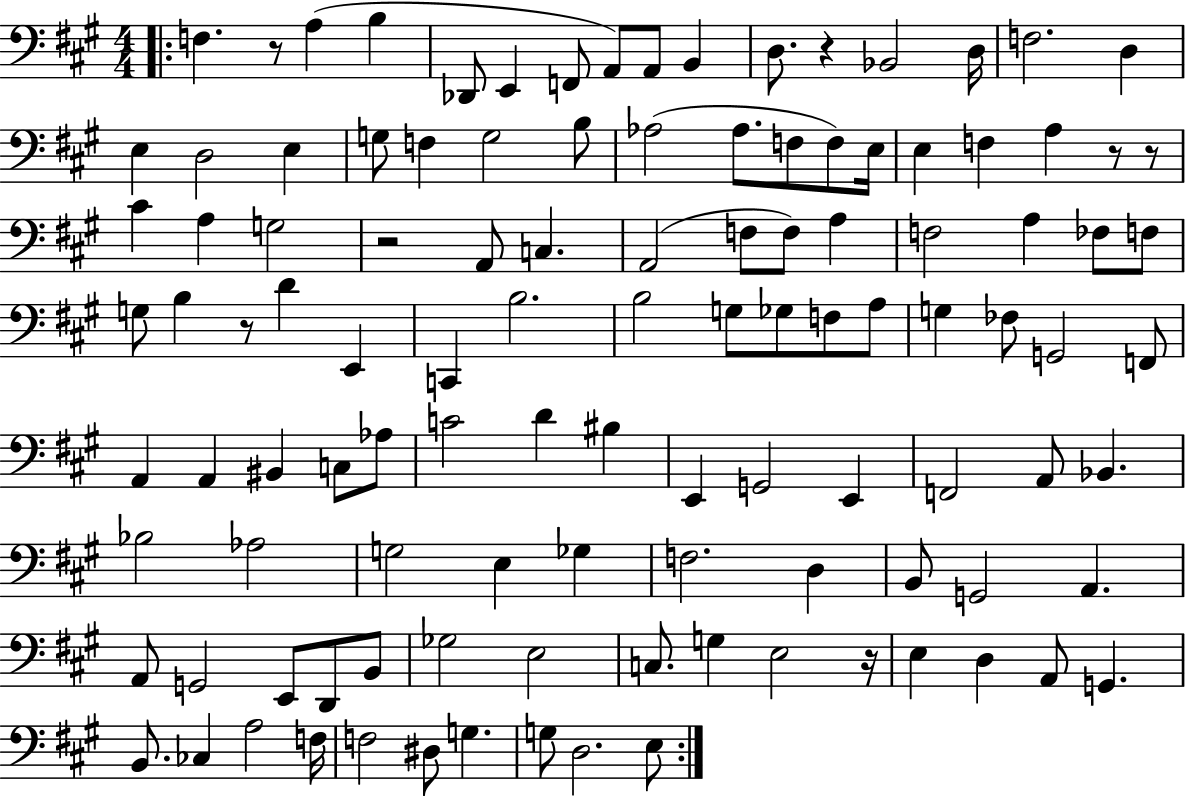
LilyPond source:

{
  \clef bass
  \numericTimeSignature
  \time 4/4
  \key a \major
  \repeat volta 2 { \bar ".|:" f4. r8 a4( b4 | des,8 e,4 f,8 a,8) a,8 b,4 | d8. r4 bes,2 d16 | f2. d4 | \break e4 d2 e4 | g8 f4 g2 b8 | aes2( aes8. f8 f8) e16 | e4 f4 a4 r8 r8 | \break cis'4 a4 g2 | r2 a,8 c4. | a,2( f8 f8) a4 | f2 a4 fes8 f8 | \break g8 b4 r8 d'4 e,4 | c,4 b2. | b2 g8 ges8 f8 a8 | g4 fes8 g,2 f,8 | \break a,4 a,4 bis,4 c8 aes8 | c'2 d'4 bis4 | e,4 g,2 e,4 | f,2 a,8 bes,4. | \break bes2 aes2 | g2 e4 ges4 | f2. d4 | b,8 g,2 a,4. | \break a,8 g,2 e,8 d,8 b,8 | ges2 e2 | c8. g4 e2 r16 | e4 d4 a,8 g,4. | \break b,8. ces4 a2 f16 | f2 dis8 g4. | g8 d2. e8 | }
}